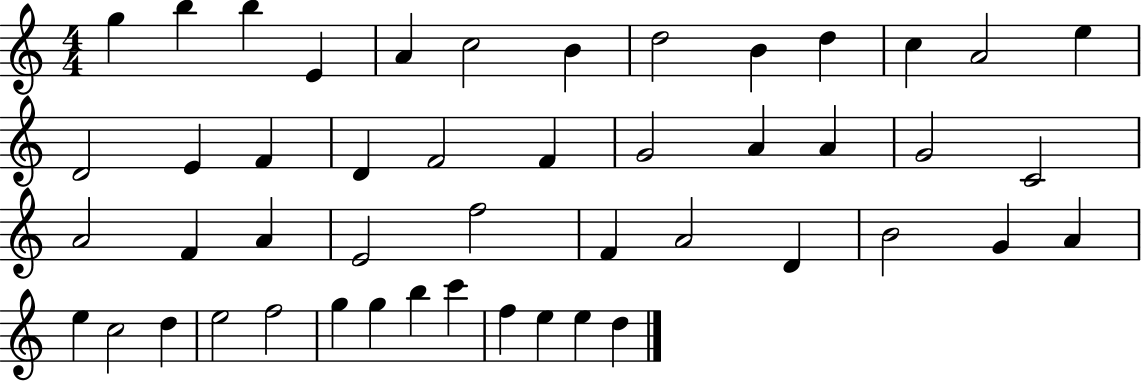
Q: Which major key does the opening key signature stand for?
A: C major